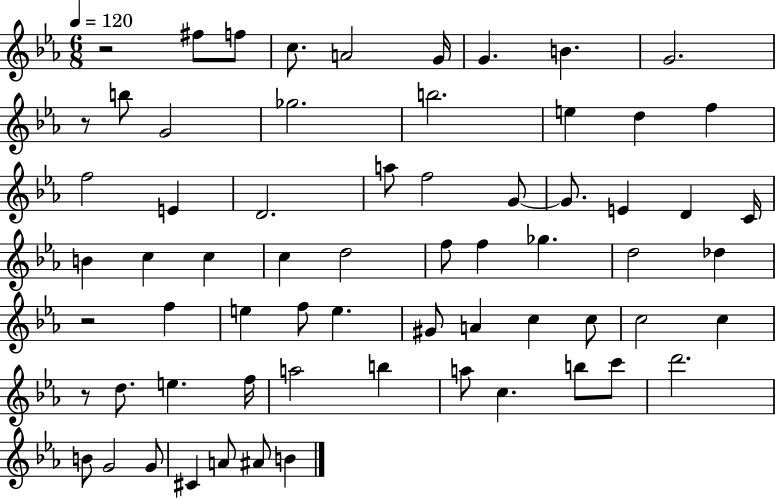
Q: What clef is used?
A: treble